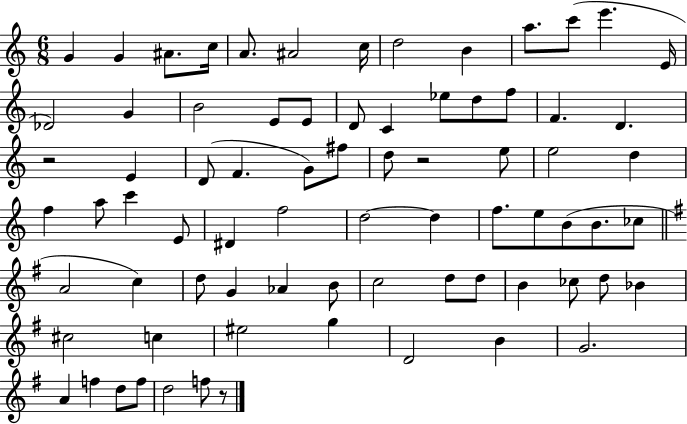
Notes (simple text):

G4/q G4/q A#4/e. C5/s A4/e. A#4/h C5/s D5/h B4/q A5/e. C6/e E6/q. E4/s Db4/h G4/q B4/h E4/e E4/e D4/e C4/q Eb5/e D5/e F5/e F4/q. D4/q. R/h E4/q D4/e F4/q. G4/e F#5/e D5/e R/h E5/e E5/h D5/q F5/q A5/e C6/q E4/e D#4/q F5/h D5/h D5/q F5/e. E5/e B4/e B4/e. Cb5/e A4/h C5/q D5/e G4/q Ab4/q B4/e C5/h D5/e D5/e B4/q Cb5/e D5/e Bb4/q C#5/h C5/q E#5/h G5/q D4/h B4/q G4/h. A4/q F5/q D5/e F5/e D5/h F5/e R/e